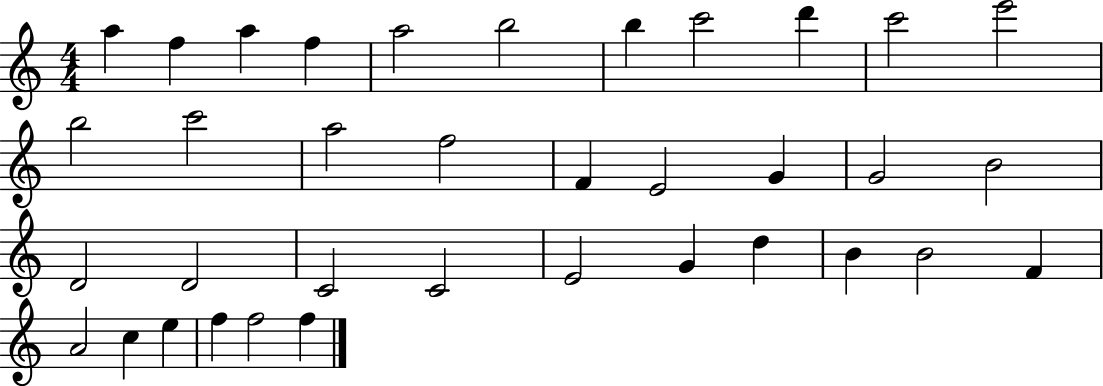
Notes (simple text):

A5/q F5/q A5/q F5/q A5/h B5/h B5/q C6/h D6/q C6/h E6/h B5/h C6/h A5/h F5/h F4/q E4/h G4/q G4/h B4/h D4/h D4/h C4/h C4/h E4/h G4/q D5/q B4/q B4/h F4/q A4/h C5/q E5/q F5/q F5/h F5/q